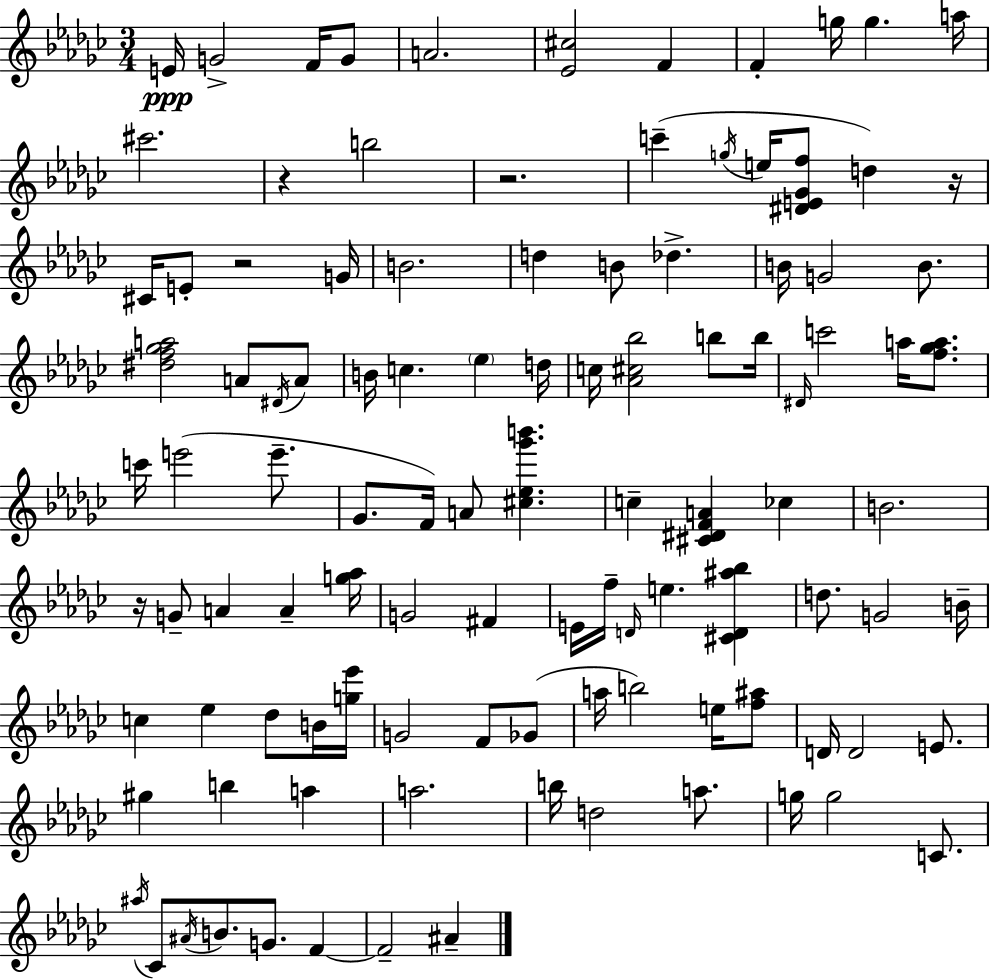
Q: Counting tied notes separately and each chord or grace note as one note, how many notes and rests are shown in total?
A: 107